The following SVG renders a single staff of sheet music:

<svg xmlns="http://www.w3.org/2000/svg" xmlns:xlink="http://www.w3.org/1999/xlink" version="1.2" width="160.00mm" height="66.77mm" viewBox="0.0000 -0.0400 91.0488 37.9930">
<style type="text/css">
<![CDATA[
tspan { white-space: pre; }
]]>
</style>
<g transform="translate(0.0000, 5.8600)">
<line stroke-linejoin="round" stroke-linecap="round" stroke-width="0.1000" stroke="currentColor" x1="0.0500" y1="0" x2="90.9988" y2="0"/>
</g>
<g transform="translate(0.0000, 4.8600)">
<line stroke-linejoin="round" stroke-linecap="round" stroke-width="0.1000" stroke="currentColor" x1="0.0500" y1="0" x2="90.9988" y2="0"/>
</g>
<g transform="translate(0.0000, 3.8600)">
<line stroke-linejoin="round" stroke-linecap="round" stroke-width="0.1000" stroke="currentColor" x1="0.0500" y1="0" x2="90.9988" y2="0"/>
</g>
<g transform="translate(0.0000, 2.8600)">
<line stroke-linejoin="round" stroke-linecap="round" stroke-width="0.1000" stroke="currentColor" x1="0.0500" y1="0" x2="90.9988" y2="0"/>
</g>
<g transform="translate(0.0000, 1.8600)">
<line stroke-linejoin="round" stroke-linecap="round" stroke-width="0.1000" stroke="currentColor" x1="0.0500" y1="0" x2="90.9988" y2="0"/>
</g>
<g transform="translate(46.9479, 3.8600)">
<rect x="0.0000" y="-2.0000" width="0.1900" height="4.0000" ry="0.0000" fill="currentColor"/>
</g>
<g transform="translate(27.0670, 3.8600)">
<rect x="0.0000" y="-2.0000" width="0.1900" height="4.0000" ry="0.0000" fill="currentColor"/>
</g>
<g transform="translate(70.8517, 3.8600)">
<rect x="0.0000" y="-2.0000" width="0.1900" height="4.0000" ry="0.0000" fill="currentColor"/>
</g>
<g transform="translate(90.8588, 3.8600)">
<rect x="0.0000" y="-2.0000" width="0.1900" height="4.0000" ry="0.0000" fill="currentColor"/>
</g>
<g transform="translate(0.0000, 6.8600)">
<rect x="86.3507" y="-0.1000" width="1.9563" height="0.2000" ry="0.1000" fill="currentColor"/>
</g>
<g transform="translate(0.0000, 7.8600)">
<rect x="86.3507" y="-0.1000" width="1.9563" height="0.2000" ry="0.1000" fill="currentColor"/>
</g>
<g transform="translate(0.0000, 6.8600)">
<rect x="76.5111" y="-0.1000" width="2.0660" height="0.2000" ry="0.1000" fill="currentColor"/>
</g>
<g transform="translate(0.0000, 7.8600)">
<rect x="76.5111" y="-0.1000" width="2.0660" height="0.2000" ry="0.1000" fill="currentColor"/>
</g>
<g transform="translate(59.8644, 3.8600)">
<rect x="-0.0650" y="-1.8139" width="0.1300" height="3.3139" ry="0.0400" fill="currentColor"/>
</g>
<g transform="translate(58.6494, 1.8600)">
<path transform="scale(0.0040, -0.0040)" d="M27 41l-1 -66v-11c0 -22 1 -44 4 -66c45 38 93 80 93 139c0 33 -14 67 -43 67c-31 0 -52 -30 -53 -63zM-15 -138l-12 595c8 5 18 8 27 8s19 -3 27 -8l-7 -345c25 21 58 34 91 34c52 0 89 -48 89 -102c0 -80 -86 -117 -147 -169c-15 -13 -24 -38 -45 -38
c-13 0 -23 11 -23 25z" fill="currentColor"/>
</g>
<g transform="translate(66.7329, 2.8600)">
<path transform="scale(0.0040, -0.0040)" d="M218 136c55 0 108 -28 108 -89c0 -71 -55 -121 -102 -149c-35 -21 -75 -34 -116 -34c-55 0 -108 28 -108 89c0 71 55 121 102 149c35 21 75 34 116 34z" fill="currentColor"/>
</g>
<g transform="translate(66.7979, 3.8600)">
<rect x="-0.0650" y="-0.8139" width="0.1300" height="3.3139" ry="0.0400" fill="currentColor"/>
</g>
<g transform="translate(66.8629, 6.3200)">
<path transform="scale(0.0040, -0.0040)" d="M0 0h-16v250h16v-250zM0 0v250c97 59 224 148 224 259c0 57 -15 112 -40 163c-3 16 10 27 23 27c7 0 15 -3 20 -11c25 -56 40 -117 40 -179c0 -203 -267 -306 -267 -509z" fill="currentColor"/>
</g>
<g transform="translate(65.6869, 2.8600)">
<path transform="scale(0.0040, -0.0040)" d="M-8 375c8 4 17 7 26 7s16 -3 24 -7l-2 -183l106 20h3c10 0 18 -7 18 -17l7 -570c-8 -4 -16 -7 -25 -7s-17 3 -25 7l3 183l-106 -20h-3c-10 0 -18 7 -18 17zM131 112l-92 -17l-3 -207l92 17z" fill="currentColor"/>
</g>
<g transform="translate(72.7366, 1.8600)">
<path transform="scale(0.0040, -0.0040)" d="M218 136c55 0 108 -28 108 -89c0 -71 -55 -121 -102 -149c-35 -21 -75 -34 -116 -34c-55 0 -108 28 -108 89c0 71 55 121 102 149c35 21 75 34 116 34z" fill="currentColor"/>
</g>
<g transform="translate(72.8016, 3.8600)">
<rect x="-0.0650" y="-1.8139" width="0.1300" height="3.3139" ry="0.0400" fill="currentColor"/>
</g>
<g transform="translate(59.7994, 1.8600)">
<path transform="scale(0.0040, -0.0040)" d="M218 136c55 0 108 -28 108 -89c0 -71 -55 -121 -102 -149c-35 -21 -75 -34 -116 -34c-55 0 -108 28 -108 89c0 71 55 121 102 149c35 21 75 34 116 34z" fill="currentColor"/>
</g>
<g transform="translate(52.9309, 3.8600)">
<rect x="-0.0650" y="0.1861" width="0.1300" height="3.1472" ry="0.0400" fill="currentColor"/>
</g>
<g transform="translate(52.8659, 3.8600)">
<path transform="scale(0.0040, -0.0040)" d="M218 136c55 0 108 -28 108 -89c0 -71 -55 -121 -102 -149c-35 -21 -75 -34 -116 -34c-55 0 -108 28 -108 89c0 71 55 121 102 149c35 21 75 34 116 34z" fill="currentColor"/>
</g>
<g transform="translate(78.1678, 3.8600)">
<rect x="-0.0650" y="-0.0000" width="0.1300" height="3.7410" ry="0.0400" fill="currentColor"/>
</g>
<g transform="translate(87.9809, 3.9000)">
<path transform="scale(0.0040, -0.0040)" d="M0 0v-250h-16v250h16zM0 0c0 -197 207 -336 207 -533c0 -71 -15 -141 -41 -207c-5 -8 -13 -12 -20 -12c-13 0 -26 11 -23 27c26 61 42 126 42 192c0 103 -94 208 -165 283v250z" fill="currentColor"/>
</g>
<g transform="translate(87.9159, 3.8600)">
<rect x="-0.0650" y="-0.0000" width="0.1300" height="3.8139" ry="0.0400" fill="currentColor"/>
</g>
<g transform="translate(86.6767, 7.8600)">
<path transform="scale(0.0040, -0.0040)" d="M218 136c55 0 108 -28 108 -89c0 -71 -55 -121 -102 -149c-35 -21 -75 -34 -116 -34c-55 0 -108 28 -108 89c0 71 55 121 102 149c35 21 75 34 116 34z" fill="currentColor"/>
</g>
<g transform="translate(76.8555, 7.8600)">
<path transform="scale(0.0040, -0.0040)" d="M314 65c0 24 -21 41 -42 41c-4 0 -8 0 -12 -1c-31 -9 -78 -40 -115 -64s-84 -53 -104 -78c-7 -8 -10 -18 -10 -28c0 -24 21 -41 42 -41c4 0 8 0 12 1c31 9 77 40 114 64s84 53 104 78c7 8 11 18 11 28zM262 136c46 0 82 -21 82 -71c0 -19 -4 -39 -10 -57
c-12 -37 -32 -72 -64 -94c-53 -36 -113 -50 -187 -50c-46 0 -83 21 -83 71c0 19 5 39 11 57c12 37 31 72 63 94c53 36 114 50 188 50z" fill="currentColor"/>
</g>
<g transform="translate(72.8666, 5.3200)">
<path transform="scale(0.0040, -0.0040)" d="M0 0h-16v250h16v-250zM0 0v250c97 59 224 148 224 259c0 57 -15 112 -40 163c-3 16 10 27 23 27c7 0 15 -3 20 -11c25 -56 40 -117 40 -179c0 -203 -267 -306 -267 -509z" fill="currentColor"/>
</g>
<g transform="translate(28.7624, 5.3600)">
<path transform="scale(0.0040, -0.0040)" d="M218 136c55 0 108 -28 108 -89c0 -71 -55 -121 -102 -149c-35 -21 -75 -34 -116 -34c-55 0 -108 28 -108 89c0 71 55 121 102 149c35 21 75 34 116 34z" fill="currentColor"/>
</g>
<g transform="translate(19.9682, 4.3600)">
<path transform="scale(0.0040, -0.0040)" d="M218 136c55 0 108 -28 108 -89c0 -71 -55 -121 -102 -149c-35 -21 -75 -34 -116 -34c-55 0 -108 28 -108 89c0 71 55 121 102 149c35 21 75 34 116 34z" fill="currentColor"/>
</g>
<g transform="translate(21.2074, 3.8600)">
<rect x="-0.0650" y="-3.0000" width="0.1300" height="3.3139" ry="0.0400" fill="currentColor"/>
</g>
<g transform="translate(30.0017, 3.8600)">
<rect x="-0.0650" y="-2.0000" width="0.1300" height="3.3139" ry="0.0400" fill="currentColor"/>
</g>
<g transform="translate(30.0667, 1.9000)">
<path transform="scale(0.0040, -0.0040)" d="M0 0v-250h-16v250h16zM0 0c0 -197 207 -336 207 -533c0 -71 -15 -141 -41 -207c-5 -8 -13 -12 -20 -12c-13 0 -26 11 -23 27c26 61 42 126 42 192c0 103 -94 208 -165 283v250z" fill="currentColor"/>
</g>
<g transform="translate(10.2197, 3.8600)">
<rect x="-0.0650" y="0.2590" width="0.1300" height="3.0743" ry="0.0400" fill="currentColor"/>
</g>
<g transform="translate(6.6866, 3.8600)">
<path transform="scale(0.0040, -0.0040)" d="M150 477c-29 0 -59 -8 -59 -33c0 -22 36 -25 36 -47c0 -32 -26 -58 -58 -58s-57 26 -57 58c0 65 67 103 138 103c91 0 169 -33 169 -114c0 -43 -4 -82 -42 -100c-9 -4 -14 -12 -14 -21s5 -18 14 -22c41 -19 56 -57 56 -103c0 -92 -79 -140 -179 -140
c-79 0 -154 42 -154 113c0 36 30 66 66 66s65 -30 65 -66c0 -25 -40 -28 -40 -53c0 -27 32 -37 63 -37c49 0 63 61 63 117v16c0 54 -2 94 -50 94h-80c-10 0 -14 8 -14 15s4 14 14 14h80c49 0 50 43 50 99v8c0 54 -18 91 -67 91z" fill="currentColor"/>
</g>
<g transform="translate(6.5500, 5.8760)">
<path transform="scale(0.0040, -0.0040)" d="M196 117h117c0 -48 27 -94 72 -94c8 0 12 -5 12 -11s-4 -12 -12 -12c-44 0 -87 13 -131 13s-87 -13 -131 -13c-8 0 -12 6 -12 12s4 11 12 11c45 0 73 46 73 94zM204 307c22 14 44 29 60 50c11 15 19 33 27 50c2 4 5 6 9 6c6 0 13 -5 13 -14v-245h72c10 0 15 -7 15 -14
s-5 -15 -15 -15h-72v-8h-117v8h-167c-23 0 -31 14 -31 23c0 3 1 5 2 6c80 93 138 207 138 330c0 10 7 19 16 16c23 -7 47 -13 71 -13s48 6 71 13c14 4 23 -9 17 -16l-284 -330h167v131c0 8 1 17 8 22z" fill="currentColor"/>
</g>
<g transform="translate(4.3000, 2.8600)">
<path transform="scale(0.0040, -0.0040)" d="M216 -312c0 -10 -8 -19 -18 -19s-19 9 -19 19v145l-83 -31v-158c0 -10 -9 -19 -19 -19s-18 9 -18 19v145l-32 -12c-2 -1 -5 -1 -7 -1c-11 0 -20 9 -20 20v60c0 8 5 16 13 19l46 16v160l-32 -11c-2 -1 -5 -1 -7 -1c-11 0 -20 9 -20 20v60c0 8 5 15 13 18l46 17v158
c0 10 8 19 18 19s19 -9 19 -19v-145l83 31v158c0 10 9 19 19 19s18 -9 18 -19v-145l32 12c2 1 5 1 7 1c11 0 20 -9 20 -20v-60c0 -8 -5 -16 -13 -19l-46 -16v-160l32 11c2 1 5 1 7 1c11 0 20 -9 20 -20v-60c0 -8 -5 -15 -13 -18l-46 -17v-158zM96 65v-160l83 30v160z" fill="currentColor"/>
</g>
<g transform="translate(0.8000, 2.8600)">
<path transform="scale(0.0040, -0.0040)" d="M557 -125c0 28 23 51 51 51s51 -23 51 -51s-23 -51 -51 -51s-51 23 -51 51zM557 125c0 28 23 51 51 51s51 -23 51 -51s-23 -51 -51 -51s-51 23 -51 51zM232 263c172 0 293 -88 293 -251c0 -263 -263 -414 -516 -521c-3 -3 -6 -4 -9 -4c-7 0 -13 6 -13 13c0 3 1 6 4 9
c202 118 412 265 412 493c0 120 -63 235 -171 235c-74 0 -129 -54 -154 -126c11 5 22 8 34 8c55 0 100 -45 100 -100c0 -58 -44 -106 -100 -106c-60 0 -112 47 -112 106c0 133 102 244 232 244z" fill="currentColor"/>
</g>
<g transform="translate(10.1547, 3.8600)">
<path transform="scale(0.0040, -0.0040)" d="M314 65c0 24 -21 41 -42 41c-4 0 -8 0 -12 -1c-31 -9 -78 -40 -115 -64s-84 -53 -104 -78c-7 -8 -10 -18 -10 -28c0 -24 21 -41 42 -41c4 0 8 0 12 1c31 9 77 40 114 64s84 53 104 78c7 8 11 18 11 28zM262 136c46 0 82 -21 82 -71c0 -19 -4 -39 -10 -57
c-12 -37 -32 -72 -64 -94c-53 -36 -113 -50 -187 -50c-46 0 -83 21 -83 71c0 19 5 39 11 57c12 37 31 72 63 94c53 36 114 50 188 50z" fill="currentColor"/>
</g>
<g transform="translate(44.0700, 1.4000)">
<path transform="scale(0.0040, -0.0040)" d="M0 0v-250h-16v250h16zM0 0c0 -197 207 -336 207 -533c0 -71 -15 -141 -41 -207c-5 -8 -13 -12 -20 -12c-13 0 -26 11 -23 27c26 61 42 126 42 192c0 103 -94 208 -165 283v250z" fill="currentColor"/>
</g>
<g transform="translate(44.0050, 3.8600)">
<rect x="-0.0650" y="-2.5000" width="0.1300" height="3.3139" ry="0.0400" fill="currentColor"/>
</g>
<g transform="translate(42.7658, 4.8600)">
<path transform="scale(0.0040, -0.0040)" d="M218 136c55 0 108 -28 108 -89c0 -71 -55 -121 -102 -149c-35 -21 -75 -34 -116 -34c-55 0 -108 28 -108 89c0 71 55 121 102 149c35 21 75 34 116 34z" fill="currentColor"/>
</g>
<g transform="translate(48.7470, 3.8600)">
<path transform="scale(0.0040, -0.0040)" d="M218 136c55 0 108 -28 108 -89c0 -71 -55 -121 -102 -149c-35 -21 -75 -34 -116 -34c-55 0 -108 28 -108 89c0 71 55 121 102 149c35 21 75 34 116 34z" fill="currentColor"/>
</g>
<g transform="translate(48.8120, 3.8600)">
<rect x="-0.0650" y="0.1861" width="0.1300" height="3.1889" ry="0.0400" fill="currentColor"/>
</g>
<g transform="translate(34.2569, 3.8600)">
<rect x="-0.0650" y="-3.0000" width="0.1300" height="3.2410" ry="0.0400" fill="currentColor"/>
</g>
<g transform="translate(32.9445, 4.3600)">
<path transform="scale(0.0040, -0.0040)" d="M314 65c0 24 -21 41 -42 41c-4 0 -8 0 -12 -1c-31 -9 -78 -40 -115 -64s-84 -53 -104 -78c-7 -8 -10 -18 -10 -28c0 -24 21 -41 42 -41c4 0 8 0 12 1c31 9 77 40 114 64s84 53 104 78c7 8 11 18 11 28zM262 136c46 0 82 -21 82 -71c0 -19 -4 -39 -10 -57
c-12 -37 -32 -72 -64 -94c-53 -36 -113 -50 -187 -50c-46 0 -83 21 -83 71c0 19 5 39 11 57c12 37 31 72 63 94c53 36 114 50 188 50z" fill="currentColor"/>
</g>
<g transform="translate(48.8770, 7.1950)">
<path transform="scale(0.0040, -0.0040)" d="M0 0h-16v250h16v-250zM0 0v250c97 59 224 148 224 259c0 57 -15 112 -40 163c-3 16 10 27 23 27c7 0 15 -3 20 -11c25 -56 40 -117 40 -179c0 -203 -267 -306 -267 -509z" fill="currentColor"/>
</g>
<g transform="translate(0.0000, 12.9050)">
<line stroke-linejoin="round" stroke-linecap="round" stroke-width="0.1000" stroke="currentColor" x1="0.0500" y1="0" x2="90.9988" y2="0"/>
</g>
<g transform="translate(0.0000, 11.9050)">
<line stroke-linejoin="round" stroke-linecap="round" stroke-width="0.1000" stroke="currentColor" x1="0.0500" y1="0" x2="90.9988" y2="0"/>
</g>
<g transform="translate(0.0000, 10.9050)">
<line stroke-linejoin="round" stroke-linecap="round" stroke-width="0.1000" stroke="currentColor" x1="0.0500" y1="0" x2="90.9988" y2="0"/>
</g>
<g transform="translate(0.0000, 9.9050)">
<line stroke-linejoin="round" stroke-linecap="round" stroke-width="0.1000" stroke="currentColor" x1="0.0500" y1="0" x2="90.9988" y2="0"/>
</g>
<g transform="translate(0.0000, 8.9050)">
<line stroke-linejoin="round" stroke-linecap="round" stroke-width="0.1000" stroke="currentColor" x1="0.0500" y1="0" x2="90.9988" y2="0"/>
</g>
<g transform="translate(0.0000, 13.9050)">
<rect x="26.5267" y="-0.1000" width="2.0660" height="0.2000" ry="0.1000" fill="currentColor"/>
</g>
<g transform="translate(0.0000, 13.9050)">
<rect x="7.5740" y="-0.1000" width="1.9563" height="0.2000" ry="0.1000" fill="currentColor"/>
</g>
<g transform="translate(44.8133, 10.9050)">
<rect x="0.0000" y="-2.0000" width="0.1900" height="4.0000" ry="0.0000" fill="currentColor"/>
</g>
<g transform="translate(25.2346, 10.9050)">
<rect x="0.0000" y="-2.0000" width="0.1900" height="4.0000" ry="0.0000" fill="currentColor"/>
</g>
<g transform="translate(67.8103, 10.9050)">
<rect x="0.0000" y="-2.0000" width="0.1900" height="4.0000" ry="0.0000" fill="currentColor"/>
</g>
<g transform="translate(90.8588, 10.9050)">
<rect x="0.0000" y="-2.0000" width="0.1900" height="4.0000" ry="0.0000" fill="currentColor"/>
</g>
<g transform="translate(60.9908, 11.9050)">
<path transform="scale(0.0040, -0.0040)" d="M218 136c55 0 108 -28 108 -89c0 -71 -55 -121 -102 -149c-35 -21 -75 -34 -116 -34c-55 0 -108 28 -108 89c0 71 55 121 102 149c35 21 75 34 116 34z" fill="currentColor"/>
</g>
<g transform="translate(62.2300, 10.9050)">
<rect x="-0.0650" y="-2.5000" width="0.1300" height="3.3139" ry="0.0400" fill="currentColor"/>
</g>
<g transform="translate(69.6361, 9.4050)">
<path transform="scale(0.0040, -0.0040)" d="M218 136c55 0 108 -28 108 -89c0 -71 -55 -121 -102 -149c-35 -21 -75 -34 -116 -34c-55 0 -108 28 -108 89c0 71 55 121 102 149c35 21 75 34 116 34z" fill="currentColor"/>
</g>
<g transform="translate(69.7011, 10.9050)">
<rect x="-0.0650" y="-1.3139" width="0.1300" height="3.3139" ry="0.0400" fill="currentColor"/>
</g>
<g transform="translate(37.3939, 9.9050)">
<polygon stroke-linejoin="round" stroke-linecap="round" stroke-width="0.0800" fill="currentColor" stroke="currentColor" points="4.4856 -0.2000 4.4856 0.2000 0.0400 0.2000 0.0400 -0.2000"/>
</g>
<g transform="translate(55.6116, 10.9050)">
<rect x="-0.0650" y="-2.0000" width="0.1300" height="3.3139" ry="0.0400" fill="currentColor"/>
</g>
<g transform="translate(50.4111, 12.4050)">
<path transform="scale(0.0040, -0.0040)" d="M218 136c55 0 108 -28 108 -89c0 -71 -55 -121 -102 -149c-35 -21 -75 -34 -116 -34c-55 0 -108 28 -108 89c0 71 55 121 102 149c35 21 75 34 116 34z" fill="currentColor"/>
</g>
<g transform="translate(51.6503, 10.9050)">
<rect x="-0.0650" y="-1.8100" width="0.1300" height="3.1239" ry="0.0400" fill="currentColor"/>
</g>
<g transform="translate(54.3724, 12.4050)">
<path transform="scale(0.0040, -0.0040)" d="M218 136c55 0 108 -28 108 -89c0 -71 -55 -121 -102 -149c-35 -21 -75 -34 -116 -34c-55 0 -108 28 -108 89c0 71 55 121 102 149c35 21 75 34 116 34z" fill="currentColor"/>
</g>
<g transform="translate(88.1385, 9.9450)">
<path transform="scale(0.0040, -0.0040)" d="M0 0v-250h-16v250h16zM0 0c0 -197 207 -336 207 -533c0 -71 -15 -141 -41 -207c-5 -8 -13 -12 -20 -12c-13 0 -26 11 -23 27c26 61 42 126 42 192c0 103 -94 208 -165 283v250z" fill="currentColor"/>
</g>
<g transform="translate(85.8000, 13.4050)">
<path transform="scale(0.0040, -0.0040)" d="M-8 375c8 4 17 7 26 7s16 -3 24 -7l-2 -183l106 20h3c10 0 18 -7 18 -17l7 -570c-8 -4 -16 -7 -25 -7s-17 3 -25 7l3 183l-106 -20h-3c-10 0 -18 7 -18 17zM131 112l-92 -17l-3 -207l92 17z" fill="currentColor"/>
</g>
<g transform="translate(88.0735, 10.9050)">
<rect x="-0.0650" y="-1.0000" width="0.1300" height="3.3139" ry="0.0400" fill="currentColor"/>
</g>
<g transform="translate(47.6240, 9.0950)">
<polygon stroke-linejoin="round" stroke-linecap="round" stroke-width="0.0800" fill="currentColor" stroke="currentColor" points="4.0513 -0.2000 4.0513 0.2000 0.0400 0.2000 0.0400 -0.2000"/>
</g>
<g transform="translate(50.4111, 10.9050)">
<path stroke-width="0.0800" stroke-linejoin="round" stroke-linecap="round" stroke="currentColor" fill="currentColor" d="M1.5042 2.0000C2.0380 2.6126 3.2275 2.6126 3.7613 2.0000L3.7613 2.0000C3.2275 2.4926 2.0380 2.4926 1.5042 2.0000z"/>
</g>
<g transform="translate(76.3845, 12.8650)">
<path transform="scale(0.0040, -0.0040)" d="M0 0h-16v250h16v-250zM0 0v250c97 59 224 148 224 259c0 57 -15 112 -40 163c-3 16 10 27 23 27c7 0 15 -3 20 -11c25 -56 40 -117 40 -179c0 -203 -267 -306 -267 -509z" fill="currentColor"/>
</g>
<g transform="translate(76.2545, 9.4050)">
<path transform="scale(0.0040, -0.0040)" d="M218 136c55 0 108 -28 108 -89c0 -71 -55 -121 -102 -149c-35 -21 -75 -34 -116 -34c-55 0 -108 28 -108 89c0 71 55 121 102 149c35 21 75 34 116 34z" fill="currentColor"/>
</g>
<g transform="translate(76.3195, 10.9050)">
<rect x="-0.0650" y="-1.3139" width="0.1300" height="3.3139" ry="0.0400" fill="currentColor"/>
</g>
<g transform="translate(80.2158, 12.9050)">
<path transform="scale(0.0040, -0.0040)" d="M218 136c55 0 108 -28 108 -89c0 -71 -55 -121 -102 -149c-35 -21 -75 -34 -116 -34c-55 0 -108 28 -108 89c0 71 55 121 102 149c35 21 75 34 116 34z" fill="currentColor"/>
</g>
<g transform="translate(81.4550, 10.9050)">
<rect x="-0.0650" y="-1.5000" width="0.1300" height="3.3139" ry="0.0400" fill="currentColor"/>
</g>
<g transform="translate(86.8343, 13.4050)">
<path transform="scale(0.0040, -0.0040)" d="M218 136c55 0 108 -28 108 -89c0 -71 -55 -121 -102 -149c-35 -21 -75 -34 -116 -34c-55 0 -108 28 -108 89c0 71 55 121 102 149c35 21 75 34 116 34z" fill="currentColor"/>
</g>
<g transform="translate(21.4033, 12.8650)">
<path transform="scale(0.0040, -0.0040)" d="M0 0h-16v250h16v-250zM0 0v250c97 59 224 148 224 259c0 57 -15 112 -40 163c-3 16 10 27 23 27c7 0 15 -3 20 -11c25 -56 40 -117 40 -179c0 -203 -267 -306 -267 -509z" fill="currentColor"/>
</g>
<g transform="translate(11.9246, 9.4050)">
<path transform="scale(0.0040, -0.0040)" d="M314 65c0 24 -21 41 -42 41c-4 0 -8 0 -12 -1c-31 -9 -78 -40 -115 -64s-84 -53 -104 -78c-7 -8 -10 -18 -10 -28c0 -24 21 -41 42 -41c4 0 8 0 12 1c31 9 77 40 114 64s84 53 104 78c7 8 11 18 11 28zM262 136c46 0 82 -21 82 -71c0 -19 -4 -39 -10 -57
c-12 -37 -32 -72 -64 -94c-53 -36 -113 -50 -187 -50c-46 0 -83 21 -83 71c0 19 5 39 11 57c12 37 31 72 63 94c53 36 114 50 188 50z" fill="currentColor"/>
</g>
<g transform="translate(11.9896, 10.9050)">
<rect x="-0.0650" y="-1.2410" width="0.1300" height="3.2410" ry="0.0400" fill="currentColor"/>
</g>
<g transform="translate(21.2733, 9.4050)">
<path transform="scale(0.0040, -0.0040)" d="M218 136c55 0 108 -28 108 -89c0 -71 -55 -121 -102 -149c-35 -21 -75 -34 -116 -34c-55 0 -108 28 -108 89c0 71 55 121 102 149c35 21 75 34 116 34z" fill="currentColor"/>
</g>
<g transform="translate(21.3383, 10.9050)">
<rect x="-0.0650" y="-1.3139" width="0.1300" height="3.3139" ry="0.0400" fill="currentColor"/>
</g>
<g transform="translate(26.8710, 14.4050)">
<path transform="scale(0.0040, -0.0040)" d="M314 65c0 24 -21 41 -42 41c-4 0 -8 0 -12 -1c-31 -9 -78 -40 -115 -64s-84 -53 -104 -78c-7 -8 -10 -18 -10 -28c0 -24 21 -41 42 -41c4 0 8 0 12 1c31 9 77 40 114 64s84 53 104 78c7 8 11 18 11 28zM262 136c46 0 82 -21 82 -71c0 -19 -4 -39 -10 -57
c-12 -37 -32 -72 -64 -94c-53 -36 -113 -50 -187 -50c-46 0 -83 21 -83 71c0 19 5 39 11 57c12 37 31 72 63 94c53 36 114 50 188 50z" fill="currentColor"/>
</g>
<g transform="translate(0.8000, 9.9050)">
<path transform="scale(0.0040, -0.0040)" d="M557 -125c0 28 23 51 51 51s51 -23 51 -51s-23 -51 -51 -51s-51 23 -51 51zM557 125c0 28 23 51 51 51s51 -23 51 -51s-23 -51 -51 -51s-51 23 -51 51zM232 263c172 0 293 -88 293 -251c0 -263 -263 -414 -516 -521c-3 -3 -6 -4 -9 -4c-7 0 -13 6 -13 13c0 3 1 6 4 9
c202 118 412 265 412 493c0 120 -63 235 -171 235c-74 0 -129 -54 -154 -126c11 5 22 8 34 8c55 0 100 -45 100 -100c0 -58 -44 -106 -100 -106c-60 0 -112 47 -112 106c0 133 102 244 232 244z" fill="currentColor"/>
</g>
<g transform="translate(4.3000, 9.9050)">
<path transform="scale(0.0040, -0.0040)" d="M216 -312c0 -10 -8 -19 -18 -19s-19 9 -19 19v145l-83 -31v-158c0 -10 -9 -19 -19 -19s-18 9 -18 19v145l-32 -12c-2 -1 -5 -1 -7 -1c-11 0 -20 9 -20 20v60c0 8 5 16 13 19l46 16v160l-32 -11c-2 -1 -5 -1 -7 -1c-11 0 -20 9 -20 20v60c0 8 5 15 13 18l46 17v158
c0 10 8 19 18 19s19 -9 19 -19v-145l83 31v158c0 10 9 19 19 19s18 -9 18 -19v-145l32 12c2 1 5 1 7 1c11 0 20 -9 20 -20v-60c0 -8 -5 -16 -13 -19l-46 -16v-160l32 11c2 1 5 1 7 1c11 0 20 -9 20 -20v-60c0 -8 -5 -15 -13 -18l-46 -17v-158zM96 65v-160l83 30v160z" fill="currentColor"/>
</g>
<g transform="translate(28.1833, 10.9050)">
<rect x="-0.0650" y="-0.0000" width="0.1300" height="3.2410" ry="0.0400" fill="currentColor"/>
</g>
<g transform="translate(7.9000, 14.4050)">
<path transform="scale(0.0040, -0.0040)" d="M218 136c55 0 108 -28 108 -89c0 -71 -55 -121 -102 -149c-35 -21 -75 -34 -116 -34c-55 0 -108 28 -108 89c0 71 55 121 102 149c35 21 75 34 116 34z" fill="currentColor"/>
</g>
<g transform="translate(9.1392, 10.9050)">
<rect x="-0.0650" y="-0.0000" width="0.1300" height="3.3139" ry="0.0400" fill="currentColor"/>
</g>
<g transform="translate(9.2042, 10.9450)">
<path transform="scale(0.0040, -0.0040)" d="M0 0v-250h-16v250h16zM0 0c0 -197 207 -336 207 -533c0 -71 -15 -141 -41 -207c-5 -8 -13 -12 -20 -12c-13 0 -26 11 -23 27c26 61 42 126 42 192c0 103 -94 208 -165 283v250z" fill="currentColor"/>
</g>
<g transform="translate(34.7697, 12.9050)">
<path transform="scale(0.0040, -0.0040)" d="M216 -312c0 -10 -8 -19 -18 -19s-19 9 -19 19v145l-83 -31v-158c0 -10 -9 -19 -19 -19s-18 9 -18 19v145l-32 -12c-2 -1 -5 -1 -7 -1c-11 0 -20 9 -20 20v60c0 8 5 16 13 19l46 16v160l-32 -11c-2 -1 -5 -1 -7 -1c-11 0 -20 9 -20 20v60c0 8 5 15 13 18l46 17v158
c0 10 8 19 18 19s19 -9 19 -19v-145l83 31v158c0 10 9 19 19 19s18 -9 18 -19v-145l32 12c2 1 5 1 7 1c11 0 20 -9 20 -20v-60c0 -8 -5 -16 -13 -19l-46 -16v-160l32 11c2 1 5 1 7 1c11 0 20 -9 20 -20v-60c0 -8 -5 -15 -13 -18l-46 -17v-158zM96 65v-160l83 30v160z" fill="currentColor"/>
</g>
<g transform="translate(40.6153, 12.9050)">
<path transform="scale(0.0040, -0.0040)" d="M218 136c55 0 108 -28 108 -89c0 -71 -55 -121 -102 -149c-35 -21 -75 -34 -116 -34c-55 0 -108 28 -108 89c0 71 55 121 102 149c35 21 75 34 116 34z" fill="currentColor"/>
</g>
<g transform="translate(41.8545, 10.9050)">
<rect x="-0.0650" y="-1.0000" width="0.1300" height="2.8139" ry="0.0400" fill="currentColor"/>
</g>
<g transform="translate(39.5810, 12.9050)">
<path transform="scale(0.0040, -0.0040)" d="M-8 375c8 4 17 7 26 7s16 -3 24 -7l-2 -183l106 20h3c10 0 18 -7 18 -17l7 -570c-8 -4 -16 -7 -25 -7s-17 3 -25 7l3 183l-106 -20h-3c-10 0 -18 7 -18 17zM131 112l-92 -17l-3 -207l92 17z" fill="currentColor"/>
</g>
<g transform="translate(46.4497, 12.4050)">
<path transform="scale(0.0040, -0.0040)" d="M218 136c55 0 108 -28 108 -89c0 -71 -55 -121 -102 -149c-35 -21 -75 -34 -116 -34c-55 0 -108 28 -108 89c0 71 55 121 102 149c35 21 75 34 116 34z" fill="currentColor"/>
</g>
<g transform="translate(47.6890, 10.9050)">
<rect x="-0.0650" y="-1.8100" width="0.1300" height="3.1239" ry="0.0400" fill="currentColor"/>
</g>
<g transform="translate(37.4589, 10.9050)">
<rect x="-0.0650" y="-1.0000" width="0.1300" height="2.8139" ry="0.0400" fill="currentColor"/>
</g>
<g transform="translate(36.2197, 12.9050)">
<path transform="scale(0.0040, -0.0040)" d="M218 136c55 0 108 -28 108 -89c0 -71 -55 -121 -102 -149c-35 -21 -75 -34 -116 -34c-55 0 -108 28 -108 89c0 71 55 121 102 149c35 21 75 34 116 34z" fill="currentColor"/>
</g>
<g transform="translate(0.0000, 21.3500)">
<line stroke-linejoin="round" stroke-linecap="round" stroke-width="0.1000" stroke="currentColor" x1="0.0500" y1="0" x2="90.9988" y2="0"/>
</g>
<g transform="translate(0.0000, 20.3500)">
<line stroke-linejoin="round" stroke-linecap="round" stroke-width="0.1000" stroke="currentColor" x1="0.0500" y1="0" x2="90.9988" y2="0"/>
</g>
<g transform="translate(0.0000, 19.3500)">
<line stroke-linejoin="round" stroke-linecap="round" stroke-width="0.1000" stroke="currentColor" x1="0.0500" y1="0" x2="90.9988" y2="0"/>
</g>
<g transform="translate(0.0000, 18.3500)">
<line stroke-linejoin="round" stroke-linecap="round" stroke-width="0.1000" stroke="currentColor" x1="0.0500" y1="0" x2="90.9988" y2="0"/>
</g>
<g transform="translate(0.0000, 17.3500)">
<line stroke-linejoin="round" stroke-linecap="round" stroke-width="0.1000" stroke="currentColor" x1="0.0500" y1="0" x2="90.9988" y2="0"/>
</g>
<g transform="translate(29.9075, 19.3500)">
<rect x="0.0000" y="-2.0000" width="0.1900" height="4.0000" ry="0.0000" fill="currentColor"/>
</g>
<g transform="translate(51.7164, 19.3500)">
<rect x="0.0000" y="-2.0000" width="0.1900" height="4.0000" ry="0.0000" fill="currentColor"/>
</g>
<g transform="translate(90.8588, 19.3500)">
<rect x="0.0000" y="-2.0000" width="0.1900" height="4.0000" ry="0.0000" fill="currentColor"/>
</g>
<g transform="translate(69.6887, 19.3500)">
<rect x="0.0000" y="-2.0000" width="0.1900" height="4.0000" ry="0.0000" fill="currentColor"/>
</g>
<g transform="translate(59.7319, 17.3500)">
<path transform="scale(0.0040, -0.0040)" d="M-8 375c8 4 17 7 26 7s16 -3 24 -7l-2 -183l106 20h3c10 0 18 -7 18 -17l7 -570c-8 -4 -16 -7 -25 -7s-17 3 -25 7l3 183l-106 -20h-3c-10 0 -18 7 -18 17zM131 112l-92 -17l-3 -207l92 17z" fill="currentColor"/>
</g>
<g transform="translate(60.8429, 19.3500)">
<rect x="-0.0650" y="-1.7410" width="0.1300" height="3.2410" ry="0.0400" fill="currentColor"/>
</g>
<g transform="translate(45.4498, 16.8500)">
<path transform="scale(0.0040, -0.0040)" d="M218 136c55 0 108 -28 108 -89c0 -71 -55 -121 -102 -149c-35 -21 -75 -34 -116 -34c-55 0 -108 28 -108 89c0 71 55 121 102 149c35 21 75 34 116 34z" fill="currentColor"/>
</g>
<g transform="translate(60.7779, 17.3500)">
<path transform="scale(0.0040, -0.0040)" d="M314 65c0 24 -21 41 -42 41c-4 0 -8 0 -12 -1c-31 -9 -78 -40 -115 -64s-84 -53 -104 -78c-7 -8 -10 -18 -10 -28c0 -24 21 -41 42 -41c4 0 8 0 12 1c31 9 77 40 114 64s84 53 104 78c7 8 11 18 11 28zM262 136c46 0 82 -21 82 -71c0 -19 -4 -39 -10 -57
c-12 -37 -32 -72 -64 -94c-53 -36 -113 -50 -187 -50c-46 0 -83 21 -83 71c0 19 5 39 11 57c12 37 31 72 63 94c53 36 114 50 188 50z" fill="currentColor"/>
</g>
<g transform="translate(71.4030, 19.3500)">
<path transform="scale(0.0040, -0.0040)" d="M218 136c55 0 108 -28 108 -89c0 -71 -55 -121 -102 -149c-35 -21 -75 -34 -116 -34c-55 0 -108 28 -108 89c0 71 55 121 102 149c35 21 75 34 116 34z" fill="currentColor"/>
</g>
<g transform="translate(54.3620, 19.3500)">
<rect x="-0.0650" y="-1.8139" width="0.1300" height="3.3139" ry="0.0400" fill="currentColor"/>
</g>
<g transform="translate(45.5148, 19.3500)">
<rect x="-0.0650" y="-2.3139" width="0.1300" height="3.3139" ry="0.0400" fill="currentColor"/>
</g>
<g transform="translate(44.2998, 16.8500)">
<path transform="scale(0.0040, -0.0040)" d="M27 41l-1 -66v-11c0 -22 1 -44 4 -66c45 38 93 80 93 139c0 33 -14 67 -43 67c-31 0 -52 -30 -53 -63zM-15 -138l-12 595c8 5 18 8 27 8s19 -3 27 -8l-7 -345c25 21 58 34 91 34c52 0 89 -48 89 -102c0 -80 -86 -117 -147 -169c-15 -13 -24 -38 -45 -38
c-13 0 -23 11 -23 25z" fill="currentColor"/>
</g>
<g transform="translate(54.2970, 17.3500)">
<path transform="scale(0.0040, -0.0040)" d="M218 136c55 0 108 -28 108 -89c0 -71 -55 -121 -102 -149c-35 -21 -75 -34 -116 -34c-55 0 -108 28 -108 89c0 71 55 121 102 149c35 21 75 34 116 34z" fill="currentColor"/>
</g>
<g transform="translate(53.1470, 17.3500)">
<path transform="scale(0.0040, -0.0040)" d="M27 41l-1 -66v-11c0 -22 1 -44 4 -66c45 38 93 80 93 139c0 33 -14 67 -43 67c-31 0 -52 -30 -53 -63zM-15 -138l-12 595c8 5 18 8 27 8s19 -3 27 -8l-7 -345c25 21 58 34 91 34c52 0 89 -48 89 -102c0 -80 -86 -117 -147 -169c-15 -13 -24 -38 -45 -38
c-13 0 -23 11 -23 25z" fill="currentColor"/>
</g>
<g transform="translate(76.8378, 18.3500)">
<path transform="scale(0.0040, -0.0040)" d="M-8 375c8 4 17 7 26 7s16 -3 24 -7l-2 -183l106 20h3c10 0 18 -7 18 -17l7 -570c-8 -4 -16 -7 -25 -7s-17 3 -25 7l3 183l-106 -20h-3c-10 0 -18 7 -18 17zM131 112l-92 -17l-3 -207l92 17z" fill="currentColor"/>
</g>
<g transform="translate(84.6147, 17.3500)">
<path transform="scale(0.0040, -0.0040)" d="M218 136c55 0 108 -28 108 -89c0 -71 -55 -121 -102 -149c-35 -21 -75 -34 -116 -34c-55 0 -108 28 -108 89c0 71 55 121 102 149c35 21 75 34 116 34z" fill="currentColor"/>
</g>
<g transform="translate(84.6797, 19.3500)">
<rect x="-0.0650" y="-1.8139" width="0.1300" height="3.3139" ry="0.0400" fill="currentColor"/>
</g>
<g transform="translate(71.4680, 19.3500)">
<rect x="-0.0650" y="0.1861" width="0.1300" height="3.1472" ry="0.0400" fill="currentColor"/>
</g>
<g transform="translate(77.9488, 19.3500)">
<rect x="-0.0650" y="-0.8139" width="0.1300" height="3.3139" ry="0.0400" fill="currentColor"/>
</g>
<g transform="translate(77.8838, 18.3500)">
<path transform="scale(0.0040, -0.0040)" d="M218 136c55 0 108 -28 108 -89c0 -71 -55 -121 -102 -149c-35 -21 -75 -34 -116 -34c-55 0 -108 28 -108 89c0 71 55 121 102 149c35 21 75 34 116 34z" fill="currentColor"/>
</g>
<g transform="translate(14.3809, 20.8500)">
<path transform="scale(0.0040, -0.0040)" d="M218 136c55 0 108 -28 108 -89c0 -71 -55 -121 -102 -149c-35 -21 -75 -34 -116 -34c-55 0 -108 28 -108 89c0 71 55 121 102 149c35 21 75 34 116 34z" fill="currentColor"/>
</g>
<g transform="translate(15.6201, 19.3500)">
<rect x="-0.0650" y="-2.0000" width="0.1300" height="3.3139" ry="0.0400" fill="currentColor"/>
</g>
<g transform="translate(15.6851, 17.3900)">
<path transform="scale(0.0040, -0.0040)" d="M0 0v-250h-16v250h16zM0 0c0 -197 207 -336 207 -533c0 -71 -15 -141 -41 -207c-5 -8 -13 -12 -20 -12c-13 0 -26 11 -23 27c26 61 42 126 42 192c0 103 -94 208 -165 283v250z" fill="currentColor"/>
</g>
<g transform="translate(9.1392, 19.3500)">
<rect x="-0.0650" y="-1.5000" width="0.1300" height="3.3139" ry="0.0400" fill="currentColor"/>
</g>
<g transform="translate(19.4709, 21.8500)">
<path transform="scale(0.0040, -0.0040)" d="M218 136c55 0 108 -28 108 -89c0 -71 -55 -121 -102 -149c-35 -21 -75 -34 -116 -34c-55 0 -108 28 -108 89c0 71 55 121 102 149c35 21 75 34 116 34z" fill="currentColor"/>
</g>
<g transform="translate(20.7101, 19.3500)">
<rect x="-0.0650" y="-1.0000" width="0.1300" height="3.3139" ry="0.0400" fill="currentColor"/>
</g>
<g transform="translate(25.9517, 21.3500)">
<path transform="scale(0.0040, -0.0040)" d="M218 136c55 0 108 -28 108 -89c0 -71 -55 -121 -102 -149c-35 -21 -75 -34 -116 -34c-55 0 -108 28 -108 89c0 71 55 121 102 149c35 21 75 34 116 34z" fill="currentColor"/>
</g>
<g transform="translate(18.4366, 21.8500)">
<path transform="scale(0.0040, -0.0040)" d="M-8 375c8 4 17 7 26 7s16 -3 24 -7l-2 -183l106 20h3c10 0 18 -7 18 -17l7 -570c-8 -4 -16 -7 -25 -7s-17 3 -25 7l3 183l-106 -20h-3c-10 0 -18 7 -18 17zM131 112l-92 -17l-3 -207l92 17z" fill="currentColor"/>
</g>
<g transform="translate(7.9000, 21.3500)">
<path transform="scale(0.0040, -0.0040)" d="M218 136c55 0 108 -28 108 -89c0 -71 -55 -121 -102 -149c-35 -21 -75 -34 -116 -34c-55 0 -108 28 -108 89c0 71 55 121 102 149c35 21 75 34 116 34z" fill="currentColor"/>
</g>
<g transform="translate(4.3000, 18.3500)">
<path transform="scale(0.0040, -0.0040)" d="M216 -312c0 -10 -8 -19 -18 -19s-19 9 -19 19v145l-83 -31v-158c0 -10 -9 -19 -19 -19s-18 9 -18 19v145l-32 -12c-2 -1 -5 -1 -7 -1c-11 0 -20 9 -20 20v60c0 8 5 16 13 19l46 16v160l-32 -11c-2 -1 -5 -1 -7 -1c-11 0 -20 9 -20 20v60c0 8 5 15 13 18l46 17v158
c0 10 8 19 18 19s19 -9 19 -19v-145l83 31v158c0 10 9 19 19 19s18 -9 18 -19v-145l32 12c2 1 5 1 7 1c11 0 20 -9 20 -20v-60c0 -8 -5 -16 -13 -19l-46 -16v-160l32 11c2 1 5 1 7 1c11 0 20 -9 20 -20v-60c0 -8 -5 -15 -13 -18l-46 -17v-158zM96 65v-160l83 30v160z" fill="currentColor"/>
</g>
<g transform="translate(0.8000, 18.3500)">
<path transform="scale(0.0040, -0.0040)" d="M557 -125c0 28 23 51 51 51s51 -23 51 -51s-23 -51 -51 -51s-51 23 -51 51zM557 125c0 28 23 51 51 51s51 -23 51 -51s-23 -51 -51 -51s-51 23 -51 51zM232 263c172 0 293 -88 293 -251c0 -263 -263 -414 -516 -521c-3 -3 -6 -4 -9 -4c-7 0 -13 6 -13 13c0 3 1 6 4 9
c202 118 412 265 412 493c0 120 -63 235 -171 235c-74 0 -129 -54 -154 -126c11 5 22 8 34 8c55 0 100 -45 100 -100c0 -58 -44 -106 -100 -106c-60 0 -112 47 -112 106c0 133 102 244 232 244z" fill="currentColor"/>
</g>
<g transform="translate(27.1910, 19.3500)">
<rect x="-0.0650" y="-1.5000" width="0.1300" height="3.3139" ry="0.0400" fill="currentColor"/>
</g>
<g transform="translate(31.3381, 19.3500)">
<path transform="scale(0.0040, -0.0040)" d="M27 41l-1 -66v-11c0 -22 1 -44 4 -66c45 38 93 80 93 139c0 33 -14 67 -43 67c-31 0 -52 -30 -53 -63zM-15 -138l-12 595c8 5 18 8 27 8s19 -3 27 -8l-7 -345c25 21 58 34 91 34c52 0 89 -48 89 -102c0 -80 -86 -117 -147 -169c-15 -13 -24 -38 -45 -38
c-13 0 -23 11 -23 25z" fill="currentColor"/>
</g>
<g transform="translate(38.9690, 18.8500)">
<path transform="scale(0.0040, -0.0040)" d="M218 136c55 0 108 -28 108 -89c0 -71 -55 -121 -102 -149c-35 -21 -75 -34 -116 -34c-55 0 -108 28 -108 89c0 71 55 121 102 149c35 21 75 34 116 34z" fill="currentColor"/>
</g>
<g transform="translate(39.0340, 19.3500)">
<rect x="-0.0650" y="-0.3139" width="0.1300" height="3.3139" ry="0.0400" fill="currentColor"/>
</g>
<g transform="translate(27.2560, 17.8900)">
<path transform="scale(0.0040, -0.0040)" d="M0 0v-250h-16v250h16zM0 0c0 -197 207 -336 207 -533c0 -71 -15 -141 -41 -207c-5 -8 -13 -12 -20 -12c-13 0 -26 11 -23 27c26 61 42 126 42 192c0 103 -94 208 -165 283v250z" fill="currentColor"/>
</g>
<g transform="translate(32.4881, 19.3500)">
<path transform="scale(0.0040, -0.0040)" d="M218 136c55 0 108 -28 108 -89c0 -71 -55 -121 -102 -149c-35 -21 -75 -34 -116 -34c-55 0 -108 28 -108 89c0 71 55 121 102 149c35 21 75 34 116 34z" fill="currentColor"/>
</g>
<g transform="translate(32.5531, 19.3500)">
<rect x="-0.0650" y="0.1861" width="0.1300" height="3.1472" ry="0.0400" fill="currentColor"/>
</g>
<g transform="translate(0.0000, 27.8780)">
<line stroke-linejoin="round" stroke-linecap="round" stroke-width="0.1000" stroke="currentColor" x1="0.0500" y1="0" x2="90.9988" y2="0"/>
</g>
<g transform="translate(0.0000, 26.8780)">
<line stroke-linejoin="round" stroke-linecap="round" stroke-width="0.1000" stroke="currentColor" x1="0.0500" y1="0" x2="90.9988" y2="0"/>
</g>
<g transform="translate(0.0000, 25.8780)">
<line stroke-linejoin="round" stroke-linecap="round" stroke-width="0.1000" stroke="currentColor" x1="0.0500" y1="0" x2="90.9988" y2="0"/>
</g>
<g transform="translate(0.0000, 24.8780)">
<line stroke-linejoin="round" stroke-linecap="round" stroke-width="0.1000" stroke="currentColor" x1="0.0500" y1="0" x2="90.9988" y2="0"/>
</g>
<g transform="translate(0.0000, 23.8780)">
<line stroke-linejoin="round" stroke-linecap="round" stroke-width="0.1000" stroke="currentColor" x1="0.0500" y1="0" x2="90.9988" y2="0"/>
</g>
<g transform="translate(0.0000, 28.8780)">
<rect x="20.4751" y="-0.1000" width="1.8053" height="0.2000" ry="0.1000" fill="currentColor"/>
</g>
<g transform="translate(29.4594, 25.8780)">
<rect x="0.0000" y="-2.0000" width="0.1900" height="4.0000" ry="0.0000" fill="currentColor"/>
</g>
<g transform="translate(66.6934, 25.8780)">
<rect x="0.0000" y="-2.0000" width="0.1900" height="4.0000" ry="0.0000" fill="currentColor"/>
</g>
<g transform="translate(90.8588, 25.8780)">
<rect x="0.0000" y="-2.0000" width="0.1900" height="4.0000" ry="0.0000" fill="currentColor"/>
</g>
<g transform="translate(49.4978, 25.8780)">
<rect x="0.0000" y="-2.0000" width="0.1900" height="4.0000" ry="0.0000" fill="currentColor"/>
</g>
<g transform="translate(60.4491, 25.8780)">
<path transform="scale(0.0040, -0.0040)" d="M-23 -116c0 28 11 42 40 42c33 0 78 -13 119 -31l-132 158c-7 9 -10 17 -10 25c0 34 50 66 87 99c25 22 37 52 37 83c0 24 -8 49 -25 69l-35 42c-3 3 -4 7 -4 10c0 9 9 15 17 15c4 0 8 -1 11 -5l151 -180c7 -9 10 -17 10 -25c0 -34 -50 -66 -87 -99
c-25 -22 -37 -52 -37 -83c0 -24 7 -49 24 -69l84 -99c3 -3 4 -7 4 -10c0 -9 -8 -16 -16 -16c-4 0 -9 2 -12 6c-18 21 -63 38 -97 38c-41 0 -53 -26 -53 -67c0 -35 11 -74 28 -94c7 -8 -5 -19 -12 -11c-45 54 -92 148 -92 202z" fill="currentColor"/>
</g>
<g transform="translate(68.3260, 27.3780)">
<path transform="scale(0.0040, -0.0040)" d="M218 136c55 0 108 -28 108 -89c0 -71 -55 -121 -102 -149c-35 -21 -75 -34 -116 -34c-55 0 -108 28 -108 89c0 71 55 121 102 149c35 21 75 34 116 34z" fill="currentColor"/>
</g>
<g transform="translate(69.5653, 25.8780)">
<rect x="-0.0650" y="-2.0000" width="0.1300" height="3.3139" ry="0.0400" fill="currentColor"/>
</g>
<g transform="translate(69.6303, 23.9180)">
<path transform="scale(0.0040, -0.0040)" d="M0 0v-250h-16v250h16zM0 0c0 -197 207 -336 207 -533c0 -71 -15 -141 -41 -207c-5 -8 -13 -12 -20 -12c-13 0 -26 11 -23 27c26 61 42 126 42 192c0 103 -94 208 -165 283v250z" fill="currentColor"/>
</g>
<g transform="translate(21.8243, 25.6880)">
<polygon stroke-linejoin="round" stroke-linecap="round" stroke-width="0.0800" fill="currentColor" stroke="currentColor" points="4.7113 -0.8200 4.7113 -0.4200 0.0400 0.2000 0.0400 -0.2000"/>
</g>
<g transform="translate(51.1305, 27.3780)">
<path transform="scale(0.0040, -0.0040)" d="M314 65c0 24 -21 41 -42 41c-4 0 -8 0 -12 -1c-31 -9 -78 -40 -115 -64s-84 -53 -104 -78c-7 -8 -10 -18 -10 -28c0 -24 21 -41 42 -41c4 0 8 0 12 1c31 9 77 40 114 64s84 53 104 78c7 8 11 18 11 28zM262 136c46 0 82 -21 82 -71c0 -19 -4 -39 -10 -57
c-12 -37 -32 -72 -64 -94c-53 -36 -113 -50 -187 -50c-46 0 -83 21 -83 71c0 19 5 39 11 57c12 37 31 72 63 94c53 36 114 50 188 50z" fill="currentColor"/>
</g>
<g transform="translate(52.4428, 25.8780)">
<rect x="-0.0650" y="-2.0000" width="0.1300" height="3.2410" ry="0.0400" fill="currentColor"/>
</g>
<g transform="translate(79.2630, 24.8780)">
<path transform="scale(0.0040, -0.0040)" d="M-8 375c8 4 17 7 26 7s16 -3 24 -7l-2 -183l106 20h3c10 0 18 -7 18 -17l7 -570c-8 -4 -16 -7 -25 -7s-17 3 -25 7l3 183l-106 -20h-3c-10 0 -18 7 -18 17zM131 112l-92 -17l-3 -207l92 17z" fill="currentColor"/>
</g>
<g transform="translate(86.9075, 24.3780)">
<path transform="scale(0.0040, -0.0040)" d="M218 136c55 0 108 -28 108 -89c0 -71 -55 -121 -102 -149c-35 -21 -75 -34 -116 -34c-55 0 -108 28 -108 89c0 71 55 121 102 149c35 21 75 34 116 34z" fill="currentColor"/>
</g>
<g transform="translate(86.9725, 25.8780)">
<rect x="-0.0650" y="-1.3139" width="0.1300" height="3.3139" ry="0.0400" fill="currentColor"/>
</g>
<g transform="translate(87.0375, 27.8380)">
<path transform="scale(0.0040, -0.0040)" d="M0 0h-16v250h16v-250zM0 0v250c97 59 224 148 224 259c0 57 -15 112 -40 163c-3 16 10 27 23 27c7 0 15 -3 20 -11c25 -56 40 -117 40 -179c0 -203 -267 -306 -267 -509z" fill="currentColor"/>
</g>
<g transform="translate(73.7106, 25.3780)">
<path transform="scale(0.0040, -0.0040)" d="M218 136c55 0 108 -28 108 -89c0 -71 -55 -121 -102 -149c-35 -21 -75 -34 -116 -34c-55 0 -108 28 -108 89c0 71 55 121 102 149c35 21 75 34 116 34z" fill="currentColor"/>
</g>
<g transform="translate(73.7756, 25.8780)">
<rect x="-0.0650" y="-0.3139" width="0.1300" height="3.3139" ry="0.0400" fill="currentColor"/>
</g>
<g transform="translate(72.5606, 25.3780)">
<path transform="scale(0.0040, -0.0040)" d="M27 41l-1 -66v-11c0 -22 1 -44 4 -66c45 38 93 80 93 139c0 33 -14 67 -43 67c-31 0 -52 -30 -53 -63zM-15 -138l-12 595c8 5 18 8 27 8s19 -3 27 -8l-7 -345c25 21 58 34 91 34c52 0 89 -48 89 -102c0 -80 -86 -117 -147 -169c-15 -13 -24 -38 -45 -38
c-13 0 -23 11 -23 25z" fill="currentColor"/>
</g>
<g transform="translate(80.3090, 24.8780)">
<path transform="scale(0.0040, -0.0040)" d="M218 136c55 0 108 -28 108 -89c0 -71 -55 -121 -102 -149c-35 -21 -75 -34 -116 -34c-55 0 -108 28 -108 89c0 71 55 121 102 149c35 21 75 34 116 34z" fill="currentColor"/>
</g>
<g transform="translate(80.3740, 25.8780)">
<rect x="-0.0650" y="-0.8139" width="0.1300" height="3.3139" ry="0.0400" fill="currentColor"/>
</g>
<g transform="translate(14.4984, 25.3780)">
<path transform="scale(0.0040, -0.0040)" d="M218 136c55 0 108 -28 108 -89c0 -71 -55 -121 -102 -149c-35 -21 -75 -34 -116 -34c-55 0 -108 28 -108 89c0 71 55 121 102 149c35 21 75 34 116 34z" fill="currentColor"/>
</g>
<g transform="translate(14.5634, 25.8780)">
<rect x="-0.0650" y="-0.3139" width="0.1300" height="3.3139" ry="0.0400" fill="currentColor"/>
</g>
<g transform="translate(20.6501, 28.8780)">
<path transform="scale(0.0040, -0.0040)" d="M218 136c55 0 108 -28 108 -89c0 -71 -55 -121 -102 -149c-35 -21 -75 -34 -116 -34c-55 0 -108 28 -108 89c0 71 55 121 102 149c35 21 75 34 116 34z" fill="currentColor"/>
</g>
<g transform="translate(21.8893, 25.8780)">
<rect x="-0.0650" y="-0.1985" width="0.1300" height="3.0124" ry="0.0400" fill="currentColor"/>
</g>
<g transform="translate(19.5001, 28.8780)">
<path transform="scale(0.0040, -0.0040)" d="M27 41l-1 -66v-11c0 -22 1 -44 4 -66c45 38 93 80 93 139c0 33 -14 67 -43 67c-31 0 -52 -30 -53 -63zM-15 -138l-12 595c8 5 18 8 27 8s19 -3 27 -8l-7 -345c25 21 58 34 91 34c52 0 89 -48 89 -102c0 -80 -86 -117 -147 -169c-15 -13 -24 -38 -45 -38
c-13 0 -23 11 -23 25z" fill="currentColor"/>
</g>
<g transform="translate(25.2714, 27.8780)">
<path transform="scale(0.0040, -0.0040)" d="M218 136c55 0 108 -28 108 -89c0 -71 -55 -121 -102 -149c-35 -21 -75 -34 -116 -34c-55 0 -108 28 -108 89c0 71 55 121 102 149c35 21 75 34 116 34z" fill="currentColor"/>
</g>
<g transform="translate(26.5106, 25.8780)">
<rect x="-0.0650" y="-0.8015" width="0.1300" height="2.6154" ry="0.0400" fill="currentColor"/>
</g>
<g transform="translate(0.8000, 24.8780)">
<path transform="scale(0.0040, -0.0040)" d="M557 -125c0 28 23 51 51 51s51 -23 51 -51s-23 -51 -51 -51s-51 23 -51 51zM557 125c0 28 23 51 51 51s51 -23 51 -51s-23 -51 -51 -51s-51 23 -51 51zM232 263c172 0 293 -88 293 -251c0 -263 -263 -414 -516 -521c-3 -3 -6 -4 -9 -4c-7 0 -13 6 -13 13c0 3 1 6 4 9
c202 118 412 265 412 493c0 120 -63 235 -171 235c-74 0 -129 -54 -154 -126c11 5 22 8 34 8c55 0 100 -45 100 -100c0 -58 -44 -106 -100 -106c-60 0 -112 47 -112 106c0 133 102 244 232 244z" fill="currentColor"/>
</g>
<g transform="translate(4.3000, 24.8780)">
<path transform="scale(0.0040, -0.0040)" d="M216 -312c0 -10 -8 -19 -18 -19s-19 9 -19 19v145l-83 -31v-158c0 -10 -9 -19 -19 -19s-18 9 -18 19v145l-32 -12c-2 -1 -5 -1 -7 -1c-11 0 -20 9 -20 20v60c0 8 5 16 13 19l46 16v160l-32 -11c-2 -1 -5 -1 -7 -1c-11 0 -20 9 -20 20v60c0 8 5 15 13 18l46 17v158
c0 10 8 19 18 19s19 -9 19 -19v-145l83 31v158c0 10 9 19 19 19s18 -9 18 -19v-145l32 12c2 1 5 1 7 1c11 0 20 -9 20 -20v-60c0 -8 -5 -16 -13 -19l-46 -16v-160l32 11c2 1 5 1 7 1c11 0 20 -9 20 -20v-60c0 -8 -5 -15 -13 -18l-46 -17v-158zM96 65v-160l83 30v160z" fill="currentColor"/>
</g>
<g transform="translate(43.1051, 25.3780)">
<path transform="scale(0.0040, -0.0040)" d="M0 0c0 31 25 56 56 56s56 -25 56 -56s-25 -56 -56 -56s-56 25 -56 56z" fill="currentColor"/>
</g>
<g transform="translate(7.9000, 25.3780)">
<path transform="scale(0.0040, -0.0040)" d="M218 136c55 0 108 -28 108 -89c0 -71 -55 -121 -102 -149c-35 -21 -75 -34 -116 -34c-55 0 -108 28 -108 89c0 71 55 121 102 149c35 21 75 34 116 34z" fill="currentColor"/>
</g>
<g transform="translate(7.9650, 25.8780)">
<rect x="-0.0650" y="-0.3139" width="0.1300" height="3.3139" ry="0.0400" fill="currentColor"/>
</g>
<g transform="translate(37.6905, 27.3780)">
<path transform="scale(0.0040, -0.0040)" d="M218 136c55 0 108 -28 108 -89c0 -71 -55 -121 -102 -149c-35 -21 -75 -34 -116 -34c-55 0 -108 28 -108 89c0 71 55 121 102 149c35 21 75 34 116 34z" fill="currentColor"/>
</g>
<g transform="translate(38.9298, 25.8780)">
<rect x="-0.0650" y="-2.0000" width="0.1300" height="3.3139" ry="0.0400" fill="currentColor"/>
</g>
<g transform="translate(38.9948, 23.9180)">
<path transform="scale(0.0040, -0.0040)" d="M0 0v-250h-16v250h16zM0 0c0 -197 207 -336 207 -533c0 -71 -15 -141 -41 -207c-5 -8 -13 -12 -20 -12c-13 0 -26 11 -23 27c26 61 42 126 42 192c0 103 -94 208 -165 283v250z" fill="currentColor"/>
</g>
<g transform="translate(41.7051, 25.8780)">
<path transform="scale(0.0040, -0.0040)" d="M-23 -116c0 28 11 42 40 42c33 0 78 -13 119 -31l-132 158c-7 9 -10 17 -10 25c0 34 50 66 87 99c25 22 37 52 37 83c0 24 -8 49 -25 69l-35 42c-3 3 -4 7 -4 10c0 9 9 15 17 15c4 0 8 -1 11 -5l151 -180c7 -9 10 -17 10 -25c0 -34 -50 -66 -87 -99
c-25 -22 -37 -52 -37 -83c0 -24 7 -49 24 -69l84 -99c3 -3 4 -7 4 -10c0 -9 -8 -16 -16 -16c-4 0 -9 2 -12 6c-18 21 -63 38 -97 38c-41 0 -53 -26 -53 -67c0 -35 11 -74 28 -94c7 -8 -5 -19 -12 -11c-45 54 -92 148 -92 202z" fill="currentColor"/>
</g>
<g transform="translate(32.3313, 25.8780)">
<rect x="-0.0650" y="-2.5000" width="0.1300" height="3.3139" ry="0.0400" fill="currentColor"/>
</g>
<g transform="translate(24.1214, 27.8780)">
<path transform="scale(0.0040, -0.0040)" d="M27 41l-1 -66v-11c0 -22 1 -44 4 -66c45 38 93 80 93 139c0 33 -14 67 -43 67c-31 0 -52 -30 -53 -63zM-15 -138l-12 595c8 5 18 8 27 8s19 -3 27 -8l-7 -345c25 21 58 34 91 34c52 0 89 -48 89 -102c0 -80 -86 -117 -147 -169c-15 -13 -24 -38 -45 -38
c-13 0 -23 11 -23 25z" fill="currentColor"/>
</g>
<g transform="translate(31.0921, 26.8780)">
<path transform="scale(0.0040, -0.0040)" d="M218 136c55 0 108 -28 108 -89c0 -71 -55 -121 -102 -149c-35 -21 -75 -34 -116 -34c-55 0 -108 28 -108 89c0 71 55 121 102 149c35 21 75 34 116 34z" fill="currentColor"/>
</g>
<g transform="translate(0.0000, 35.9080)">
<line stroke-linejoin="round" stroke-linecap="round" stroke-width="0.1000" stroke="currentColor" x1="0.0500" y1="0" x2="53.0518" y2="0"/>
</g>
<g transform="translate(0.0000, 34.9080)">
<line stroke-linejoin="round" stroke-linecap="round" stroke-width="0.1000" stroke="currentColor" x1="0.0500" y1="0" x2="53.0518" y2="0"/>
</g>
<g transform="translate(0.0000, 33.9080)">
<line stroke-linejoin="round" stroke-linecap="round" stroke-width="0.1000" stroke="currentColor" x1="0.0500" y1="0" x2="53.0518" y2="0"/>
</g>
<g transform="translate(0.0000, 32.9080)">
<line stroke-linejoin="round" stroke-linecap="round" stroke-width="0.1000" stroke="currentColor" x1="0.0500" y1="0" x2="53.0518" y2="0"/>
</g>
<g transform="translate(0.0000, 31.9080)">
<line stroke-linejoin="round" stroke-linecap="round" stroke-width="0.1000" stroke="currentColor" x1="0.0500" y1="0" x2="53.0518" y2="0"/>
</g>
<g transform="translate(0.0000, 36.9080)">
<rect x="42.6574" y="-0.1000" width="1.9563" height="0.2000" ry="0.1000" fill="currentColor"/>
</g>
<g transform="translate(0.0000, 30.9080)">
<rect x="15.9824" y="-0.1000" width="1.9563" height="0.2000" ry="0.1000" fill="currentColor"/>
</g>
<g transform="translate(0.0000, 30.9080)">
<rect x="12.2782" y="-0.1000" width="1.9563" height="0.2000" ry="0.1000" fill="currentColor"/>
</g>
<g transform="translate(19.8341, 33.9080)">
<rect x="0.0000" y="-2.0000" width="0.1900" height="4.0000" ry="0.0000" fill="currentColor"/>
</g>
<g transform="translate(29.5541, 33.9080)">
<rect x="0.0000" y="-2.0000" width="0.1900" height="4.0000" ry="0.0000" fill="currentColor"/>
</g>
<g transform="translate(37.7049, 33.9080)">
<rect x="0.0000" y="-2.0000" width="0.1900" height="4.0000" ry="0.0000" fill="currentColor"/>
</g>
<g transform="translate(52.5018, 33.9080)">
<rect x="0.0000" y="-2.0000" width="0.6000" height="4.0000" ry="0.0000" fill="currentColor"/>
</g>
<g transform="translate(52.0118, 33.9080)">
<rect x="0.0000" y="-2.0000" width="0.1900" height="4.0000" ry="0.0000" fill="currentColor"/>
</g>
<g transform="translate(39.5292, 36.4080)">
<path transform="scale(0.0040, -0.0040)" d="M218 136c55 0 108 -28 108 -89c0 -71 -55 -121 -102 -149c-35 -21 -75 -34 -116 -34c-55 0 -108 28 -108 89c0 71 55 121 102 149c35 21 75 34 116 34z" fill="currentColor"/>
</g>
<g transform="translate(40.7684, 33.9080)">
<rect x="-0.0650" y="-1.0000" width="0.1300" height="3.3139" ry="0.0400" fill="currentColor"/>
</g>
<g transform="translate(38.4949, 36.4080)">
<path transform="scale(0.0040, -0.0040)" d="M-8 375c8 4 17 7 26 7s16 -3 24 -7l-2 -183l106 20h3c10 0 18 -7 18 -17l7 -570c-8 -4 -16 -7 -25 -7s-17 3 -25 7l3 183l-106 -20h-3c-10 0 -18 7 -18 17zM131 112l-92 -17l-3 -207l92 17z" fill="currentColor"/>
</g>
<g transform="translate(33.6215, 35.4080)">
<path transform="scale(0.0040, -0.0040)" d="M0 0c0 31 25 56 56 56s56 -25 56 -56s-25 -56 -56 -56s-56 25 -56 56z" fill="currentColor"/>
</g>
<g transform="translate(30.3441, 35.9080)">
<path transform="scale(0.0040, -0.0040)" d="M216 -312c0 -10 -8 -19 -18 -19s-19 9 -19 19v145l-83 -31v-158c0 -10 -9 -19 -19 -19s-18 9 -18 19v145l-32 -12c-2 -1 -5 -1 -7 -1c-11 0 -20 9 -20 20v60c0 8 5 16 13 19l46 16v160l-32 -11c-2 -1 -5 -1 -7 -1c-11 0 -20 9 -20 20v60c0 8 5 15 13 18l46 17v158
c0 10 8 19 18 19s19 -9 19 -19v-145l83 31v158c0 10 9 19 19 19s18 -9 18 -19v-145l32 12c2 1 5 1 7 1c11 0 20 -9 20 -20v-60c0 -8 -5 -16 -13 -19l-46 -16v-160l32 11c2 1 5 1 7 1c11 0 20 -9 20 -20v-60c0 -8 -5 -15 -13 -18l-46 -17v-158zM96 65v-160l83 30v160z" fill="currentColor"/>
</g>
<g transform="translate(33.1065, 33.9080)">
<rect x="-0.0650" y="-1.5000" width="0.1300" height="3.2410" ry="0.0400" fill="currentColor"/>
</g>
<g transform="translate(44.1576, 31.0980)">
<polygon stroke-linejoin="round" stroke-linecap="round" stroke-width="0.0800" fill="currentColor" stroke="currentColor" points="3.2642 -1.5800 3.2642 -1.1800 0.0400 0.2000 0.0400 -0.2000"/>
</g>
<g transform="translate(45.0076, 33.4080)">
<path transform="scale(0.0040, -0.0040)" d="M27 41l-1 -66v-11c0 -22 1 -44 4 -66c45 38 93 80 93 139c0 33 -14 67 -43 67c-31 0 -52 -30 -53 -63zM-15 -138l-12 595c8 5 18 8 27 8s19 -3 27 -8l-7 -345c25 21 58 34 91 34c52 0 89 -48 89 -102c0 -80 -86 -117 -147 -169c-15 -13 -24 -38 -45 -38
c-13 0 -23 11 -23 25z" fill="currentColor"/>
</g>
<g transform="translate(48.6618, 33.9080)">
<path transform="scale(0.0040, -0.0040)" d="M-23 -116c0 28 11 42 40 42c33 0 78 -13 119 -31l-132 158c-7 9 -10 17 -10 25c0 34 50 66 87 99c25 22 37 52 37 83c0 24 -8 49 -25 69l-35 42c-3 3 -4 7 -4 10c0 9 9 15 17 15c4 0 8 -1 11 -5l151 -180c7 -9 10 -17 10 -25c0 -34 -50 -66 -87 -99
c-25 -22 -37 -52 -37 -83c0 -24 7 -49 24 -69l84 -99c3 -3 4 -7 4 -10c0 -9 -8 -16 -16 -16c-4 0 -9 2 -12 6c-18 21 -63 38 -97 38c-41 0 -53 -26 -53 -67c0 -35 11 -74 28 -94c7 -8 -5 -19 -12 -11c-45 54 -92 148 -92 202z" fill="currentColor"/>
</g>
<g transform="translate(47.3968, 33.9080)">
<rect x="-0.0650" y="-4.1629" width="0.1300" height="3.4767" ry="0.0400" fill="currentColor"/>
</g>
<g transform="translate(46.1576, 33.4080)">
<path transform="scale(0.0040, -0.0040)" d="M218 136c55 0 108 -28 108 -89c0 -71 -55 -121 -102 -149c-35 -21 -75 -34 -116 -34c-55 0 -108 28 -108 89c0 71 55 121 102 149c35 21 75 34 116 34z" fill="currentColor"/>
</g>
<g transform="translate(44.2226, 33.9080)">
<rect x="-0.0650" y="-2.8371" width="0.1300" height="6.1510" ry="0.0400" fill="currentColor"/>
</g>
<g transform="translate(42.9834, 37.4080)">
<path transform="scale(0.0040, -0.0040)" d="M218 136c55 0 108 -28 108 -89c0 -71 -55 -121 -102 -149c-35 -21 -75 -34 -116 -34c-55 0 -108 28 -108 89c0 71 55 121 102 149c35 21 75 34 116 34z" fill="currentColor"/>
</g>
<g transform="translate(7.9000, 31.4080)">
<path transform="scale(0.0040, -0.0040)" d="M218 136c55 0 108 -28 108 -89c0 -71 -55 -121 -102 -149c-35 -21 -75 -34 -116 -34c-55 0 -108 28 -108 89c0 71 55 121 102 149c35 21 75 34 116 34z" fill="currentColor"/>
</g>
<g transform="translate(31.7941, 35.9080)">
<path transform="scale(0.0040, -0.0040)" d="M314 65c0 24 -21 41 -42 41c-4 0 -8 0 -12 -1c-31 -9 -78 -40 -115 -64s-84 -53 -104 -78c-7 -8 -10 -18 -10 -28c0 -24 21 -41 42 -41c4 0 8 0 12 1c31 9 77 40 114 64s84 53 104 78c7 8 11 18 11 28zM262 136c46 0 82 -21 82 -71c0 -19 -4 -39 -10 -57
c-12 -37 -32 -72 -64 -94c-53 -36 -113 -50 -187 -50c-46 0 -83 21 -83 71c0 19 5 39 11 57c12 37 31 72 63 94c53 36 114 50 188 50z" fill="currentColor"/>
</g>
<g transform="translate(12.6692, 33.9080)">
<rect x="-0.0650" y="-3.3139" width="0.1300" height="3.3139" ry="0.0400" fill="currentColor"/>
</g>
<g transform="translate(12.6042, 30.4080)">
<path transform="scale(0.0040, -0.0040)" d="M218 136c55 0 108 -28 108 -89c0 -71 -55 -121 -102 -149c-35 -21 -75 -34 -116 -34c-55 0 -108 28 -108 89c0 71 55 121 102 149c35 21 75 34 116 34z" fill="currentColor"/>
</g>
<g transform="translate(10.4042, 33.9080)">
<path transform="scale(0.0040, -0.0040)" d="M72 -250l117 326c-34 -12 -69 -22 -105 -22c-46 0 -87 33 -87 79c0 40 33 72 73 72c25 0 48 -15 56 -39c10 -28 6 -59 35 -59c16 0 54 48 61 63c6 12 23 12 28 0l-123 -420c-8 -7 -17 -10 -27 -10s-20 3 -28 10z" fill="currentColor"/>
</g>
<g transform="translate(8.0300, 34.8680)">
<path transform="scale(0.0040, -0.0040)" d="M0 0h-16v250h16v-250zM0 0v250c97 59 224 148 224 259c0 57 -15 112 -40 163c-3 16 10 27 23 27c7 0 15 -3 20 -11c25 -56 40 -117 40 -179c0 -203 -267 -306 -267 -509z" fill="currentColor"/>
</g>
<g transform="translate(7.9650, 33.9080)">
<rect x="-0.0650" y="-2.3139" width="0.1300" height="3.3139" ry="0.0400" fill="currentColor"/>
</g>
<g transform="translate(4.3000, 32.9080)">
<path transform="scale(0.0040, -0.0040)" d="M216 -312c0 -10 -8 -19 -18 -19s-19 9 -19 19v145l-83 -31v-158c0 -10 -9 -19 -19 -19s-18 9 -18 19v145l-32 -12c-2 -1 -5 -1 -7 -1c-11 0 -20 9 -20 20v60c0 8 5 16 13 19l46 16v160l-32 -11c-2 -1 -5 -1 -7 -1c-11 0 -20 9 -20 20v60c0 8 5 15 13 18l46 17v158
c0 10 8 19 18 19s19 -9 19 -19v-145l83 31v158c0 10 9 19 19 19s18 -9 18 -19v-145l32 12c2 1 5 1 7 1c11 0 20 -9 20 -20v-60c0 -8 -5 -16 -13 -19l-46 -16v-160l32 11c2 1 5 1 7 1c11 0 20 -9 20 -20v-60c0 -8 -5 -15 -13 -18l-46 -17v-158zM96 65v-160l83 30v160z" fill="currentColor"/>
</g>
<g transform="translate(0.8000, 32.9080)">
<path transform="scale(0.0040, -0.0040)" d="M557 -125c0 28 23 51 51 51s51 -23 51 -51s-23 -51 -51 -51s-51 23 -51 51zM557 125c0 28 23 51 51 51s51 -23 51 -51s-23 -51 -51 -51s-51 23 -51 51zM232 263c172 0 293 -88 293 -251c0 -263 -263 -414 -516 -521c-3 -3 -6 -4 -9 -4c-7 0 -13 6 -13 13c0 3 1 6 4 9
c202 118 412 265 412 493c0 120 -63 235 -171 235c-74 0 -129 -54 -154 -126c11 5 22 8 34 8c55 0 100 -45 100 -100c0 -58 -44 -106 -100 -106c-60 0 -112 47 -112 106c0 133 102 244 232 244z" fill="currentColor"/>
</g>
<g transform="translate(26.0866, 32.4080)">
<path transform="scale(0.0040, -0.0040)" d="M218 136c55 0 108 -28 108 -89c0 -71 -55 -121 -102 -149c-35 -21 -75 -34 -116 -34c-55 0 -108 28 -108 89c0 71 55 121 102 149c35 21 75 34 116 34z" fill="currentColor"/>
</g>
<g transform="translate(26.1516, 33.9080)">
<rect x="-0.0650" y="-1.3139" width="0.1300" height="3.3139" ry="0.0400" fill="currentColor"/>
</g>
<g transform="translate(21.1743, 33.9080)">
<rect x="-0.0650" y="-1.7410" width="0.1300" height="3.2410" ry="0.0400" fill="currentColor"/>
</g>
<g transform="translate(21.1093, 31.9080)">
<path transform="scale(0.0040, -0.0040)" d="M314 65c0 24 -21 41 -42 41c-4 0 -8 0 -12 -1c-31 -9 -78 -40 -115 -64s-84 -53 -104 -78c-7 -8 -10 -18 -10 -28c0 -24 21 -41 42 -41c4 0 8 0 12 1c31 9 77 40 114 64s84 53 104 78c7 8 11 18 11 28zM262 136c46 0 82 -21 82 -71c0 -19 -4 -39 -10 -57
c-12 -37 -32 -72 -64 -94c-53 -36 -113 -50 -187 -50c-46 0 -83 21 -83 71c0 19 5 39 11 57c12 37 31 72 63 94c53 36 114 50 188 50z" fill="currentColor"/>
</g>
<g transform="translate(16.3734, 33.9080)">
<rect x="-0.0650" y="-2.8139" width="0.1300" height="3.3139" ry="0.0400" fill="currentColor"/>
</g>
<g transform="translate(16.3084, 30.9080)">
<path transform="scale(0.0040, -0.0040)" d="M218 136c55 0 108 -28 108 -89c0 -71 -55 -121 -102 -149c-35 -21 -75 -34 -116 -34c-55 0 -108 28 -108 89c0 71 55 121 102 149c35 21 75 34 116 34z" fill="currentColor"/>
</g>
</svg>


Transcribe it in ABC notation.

X:1
T:
M:3/4
L:1/8
K:G clef=bass
D,4 C,2 | A,, C,4 B,, | D, D,2 _A,2 =F, | A, C,,4 C,, |
D,, G,4 G, | D,,4 ^G,, =G,, | A,, A,,- A,,2 B,,2 | G,2 G, G,,2 =F,, |
G,,2 A,, =F,,2 G,, | _D,2 E,2 _B,2 | _A,2 =A,4 | D,2 =F,2 A,2 |
E,2 E,2 _E,, _G,, | B,,2 A,, z3 | A,,4 z2 | A,, _E,2 =F,2 G, |
B, z D2 C2 | A,4 G,2 | ^G,,6 | =F,,2 D,, _E, z2 |]